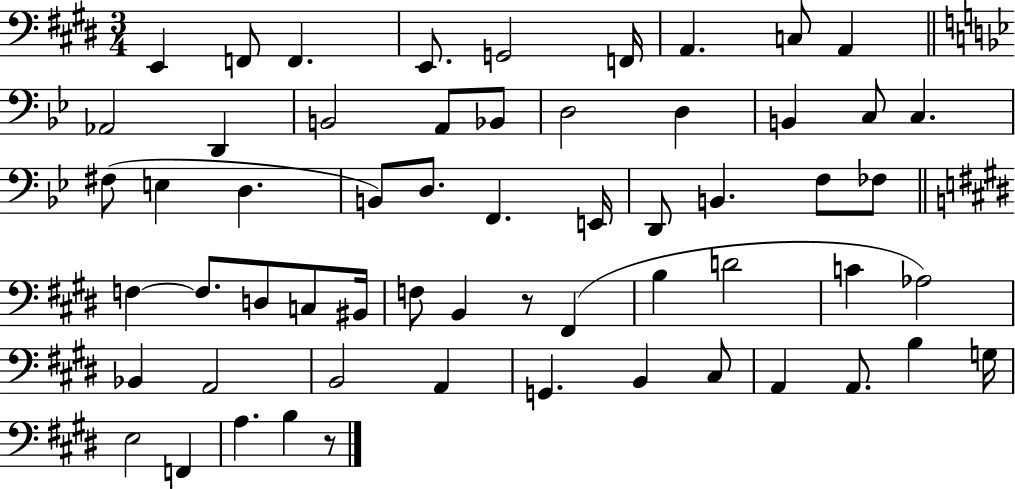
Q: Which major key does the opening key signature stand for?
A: E major